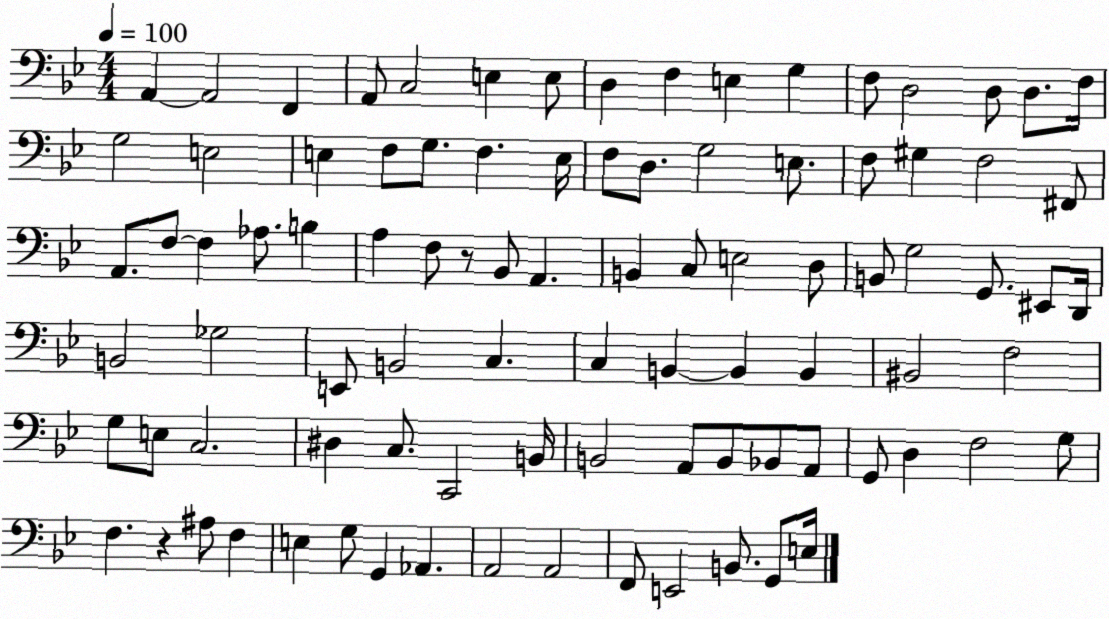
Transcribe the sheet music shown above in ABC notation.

X:1
T:
M:4/4
L:1/8
Q:1/4=100
K:Bb clef=bass
A,,2- A,,4 F,,2 | A,, C,4 =E,2 =E, | D,2 F,2 =E,2 G,2 | F, D,4 D, D,3/2 F,/2 |
G,4 =E,4 | =E,2 F, G,3/2 F,3 =E,/2 | F, D,3/2 G,4 =E,3/2 | F, ^G,2 F,4 ^F,, |
A,,3/2 F,- F,2 _A,3/2 =B,2 | A,2 F, z B,, A,,3 | =B,,2 C, =E,4 D, | =B,, G,4 G,,3/2 ^E,, D,,/2 |
=B,,4 _G,4 | =E,, =B,,4 C,3 | C,2 =B,,2- =B,,2 =B,,2 | ^B,,4 F,4 |
G, =E, C,6 | ^D,2 C,3/2 C,,4 =B,,/2 | =B,,4 A,, =B,, _B,, A,, | G,, D,2 F,4 G, |
F,3 z2 ^A, F,2 | =E,2 G, G,,2 _A,,3 | A,,4 A,,4 | F,, =E,,4 =B,,3/2 G,, =E,/2 |]